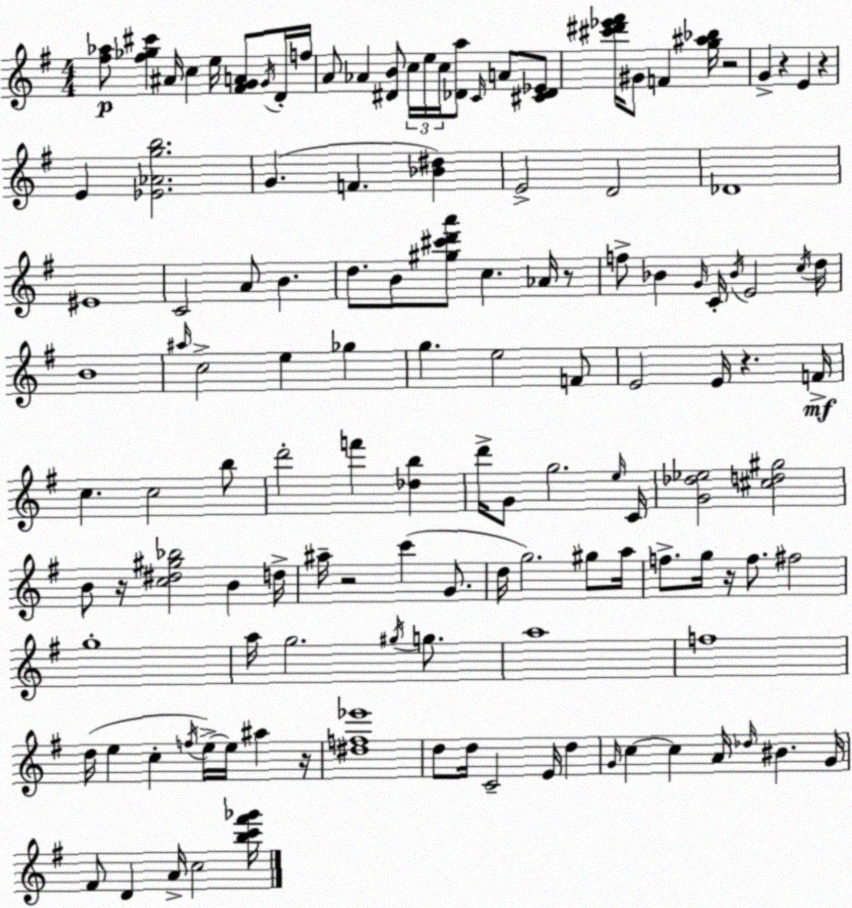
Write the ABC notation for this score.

X:1
T:
M:4/4
L:1/8
K:Em
!p![f_a] [f_g^c']2 ^A/2 =c2 e/2 [F=G=A] {/=G/2} .D/2 =f/2 | A _A2 [^DB] (3c/2 e/2 c/2 [_D=a] {C/2} =A [^C_D_E] | [^c'^d'_e'f']/2 ^G =F2 [=g^a_b]/2 z4 | !accent!G2 z2 E2 z2 |
E2 [_E_Agb]6 | (G3 =F3 [_B^d]2) | !accent!E4 D4 | _D8 |
^E8 | C4 A B3 | d3/2 B [^g^c'd'a'] =c3 _A/2 z | !accent!=f _B2 {G/2} .C/2 {/_B/2} E4 {/c/2} d/2 |
B8 | {^a/2} !accent!c4 e2 _g2 | g3 e4 =F | E4 E/2 z3 !mf!!accent!=F/2 |
c3 c4 b | .d'4 =f'2 [_db]2 | !accent!d'/2 G g6 {e/2} C/2 | [G_d_e]4 [^c=d^g]4 |
B z/2 [c^d^g_b]4 =B2 !accent!=d/2 | !tenuto!^a/2 z4 (c'2 G3/2 | d/2 g6) ^g a/2 | !accent!=f3/2 g/2 z/2 =f3/2 ^f4 |
.g8 | a/2 g6 {/^g/2} =g3/2 | a8 | =f8 |
(d/2 e2 .c2 {/=f/2} !accent!e/2-) e/2 ^a2 z/2 | [^d=f_e']8 | d d/2 !tenuto!C4 E/2 d2 | {G/2} c2- c2 A/2 {_d/2} ^B3 G/2 |
F D2 !accent!A/2 c4 [bc'f'_g']/2 |]